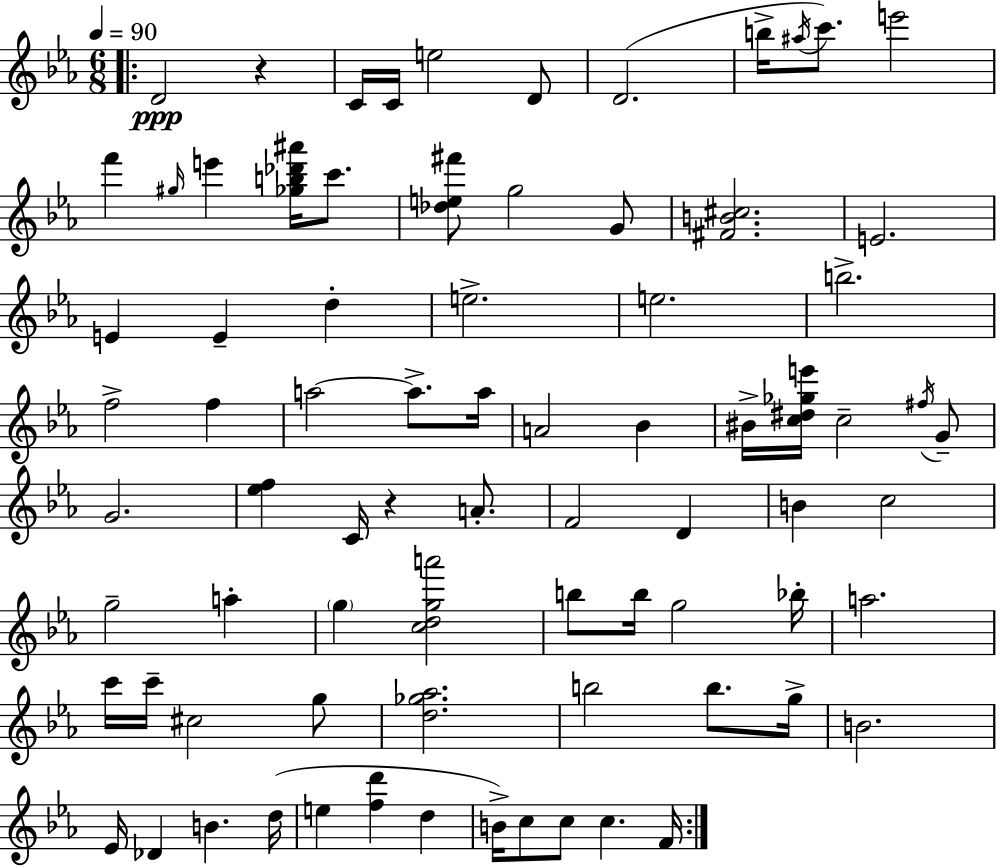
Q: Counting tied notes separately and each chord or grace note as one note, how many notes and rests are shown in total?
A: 78